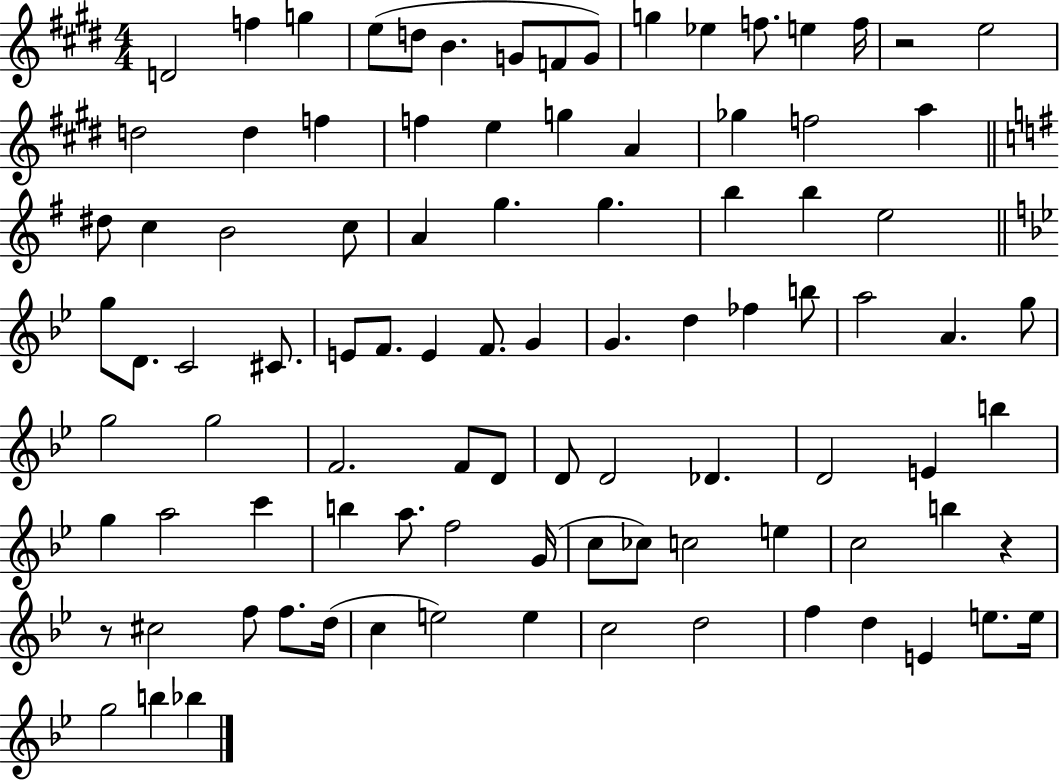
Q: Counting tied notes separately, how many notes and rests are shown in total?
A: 95